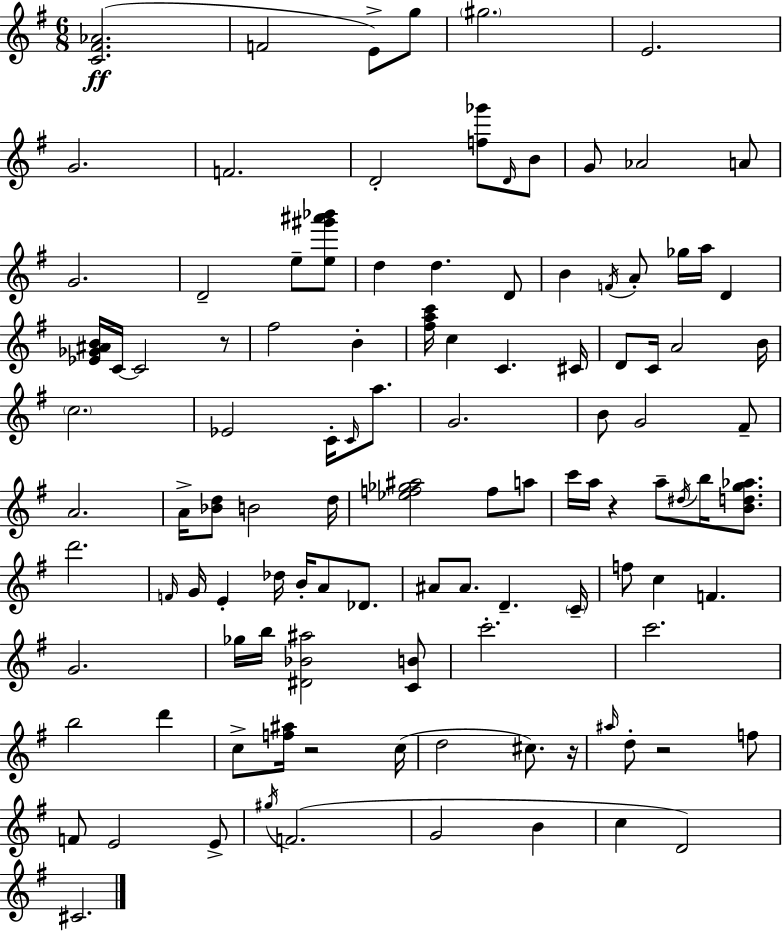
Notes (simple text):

[C4,F#4,Ab4]/h. F4/h E4/e G5/e G#5/h. E4/h. G4/h. F4/h. D4/h [F5,Gb6]/e {D4/s} B4/e G4/e Ab4/h A4/e G4/h. D4/h E5/e [E5,G#6,A#6,Bb6]/e D5/q D5/q. D4/e B4/q {F4/s} A4/e Gb5/s A5/s D4/q [Eb4,Gb4,A#4,B4]/s C4/s C4/h R/e F#5/h B4/q [F#5,A5,C6]/s C5/q C4/q. C#4/s D4/e C4/s A4/h B4/s C5/h. Eb4/h C4/s {C4/s} A5/e. G4/h. B4/e G4/h F#4/e A4/h. A4/s [Bb4,D5]/e B4/h D5/s [Eb5,F5,Gb5,A#5]/h F5/e A5/e C6/s A5/s R/q A5/e {D#5/s} B5/s [B4,D5,G5,Ab5]/e. D6/h. {F4/s} G4/s E4/q Db5/s B4/s A4/e Db4/e. A#4/e A#4/e. D4/q. C4/s F5/e C5/q F4/q. G4/h. Gb5/s B5/s [D#4,Bb4,A#5]/h [C4,B4]/e C6/h. C6/h. B5/h D6/q C5/e [F5,A#5]/s R/h C5/s D5/h C#5/e. R/s {A#5/s} D5/e R/h F5/e F4/e E4/h E4/e {G#5/s} F4/h. G4/h B4/q C5/q D4/h C#4/h.